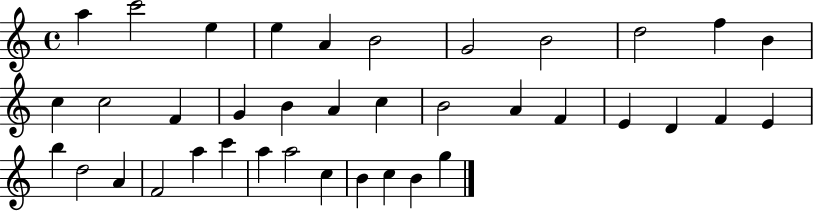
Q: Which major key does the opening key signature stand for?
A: C major